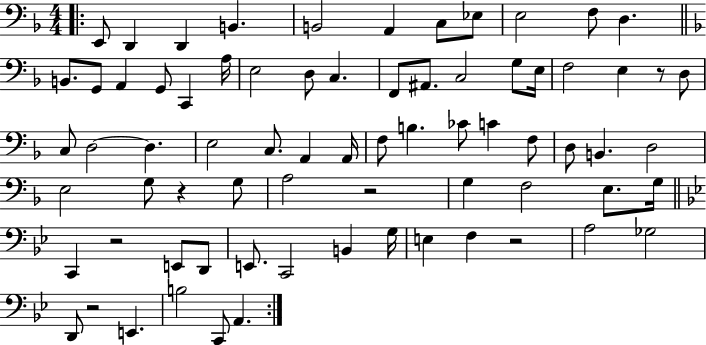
{
  \clef bass
  \numericTimeSignature
  \time 4/4
  \key f \major
  \repeat volta 2 { \bar ".|:" e,8 d,4 d,4 b,4. | b,2 a,4 c8 ees8 | e2 f8 d4. | \bar "||" \break \key f \major b,8. g,8 a,4 g,8 c,4 a16 | e2 d8 c4. | f,8 ais,8. c2 g8 e16 | f2 e4 r8 d8 | \break c8 d2~ d4. | e2 c8. a,4 a,16 | f8 b4. ces'8 c'4 f8 | d8 b,4. d2 | \break e2 g8 r4 g8 | a2 r2 | g4 f2 e8. g16 | \bar "||" \break \key bes \major c,4 r2 e,8 d,8 | e,8. c,2 b,4 g16 | e4 f4 r2 | a2 ges2 | \break d,8 r2 e,4. | b2 c,8 a,4. | }
}